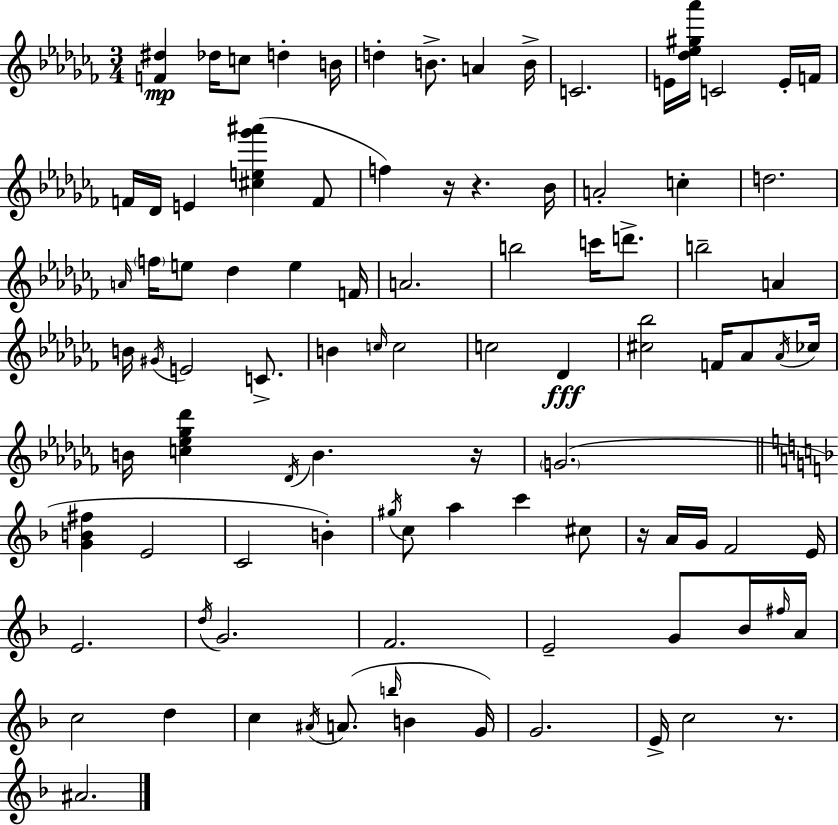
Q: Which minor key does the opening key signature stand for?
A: Ab minor